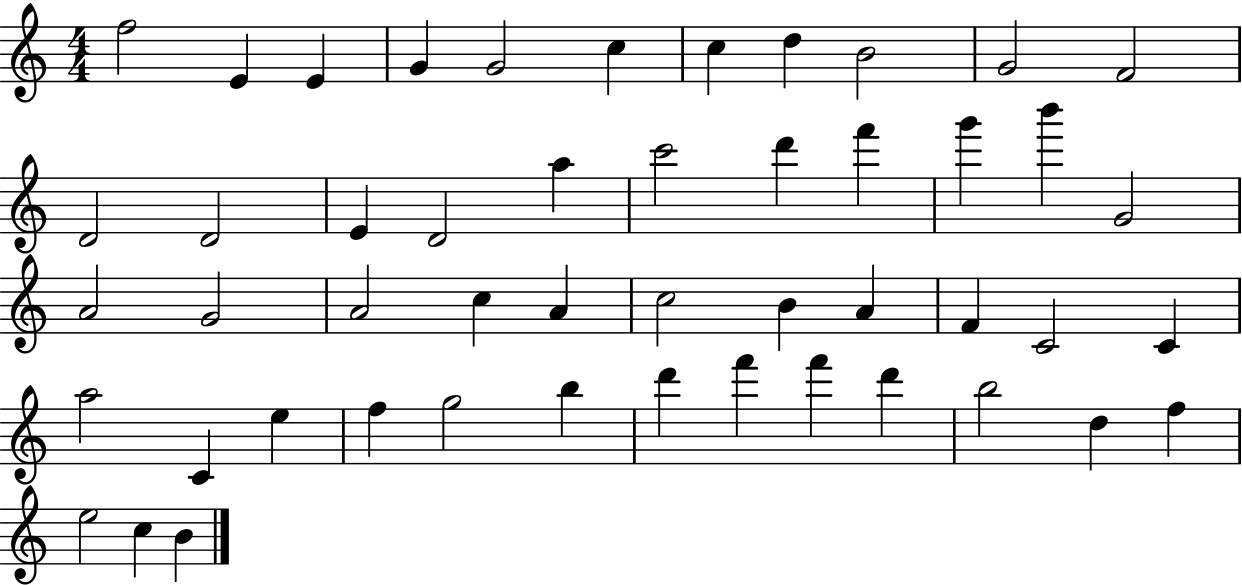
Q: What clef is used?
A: treble